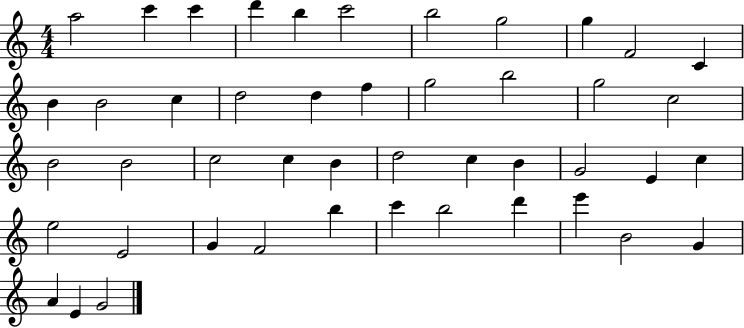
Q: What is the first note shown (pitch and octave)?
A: A5